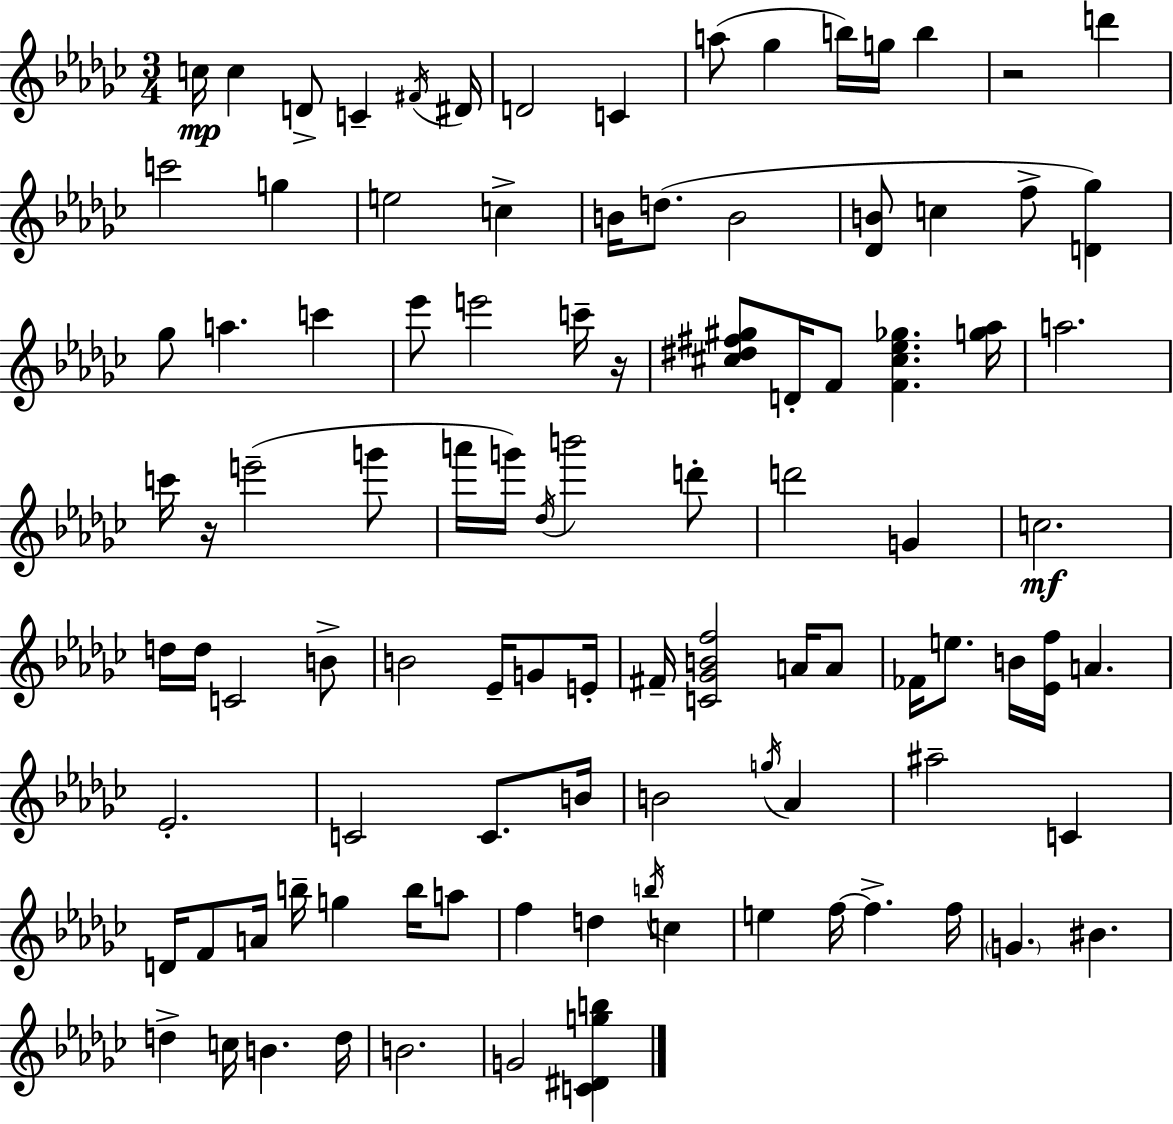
{
  \clef treble
  \numericTimeSignature
  \time 3/4
  \key ees \minor
  c''16\mp c''4 d'8-> c'4-- \acciaccatura { fis'16 } dis'16 | d'2 c'4 | a''8( ges''4 b''16) g''16 b''4 | r2 d'''4 | \break c'''2 g''4 | e''2 c''4-> | b'16 d''8.( b'2 | <des' b'>8 c''4 f''8-> <d' ges''>4) | \break ges''8 a''4. c'''4 | ees'''8 e'''2 c'''16-- r16 | <cis'' dis'' fis'' gis''>8 d'16-. f'8 <f' cis'' ees'' ges''>4. <g'' aes''>16 | a''2. | \break c'''16 r16 e'''2--( g'''8 | a'''16 g'''16) \acciaccatura { des''16 } b'''2 d'''8-. | d'''2 g'4 | c''2.\mf | \break d''16 d''16 c'2 b'8-> | b'2 ees'16-- g'8 e'16-. | fis'16-- <c' ges' b' f''>2 a'16 a'8 | fes'16 e''8. b'16 <ees' f''>16 a'4. | \break ees'2.-. | c'2 c'8. b'16 | b'2 \acciaccatura { g''16 } aes'4 | ais''2-- c'4 | \break d'16 f'8 a'16 b''16-- g''4 b''16 a''8 | f''4 d''4 \acciaccatura { b''16 } c''4 | e''4 f''16~ f''4.-> f''16 | \parenthesize g'4. bis'4. | \break d''4-> c''16 b'4. d''16 | b'2. | g'2 <c' dis' g'' b''>4 | \bar "|."
}